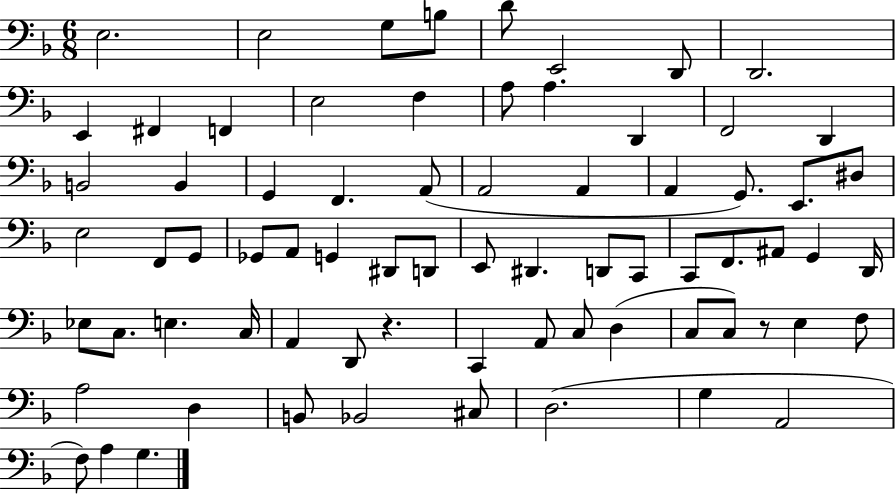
X:1
T:
M:6/8
L:1/8
K:F clef=bass
E,6 | E,4 G, =B, | D E,,4 D,, | D,,6 |
E,,2 ^F,,2 =F,,2 | E,4 F,2 | A, A,3 D,,2 | F,,4 D,,2 |
=B,,4 =B,,2 | G,,2 F,,3 (A,, | A,,4 A,,2 | A,,2 G,,3/2) E,,3/2 ^D, |
E,4 F,, G,, | _G,, A,, =G,,2 ^D,, =D,, | E,, ^D,,3 =D,, C,, | C,, F,,3/2 ^A,, G,,2 D,,/2 |
_E, C,3/2 =E,3 C,/2 | A,,2 D,, z3 | C,,2 A,, C, (D,2 | C, C,) z E,2 F, |
A,4 D,2 | =B,, _B,,4 ^C, | (D,6 | G,2 A,,4 |
F,) A,2 G,3 |]